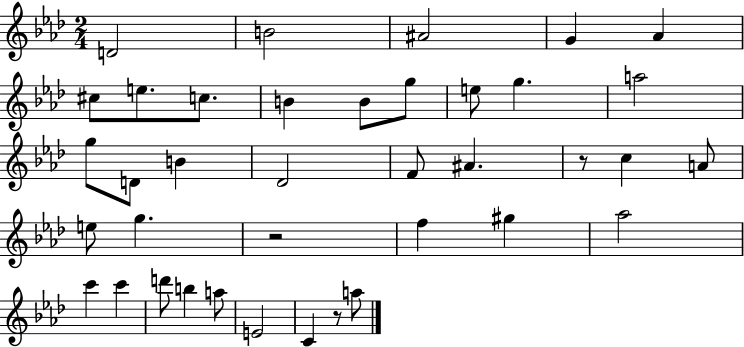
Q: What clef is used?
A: treble